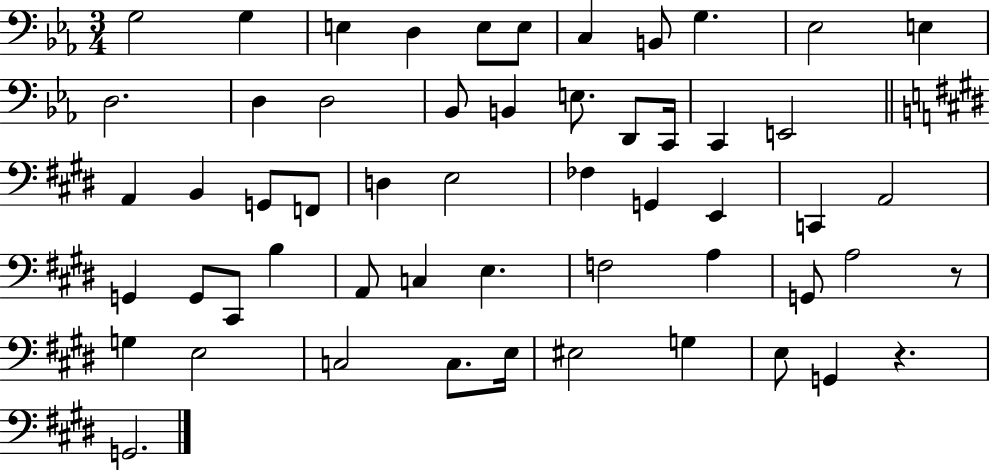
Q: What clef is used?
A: bass